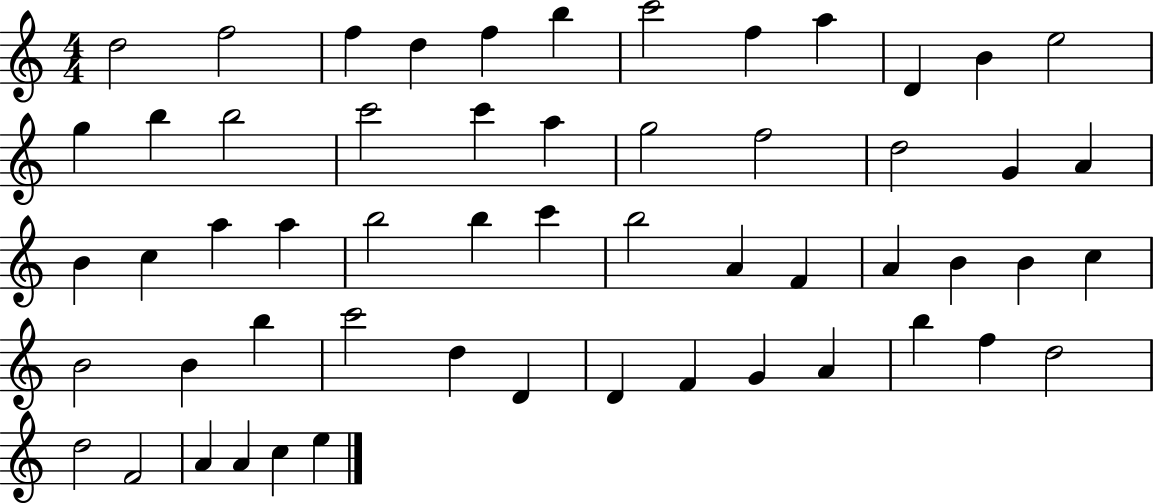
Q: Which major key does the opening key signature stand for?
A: C major